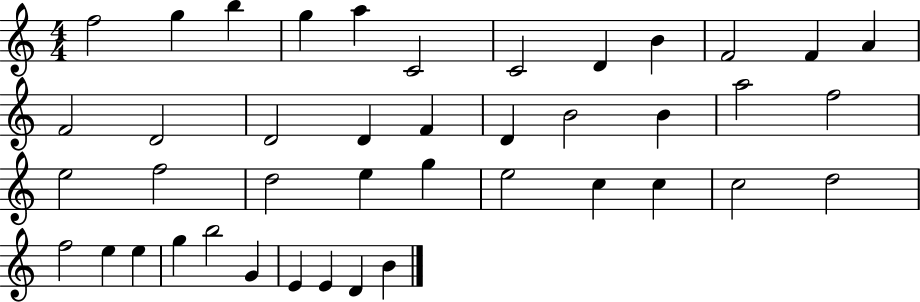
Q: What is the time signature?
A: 4/4